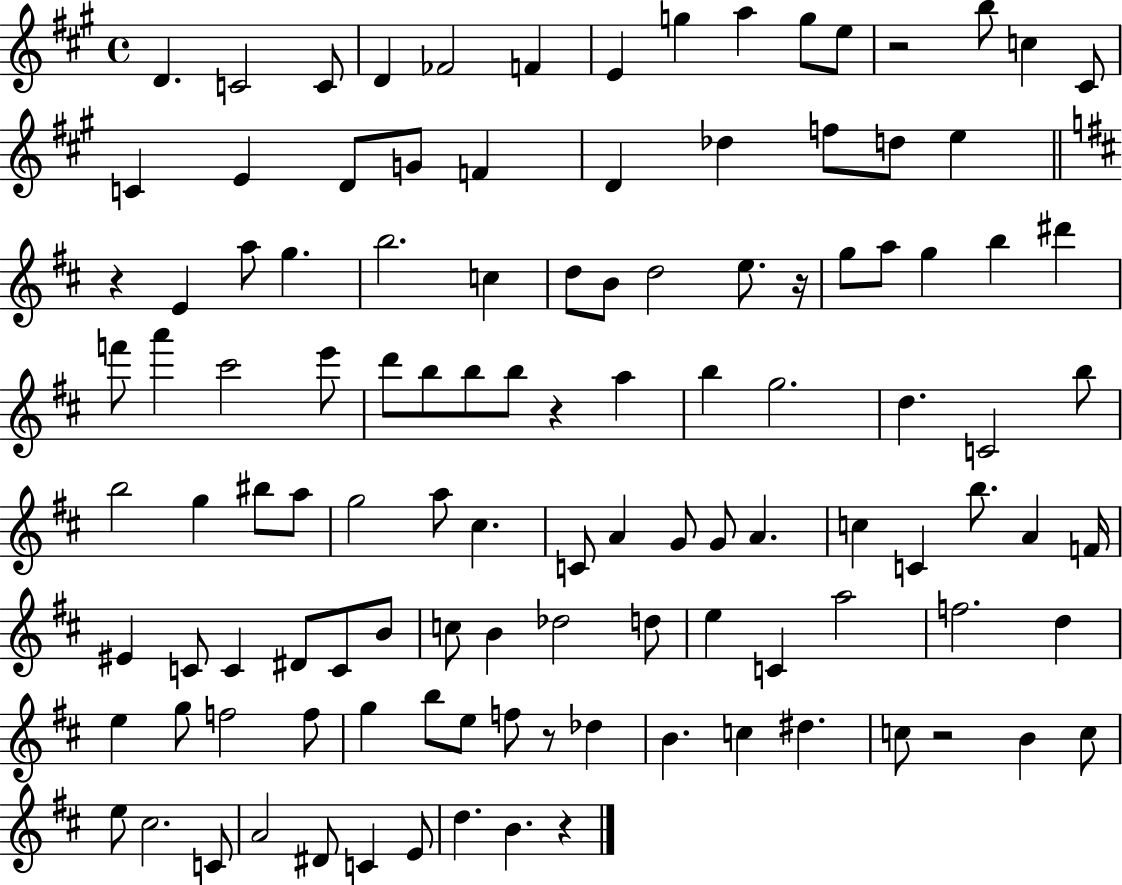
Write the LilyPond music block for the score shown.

{
  \clef treble
  \time 4/4
  \defaultTimeSignature
  \key a \major
  d'4. c'2 c'8 | d'4 fes'2 f'4 | e'4 g''4 a''4 g''8 e''8 | r2 b''8 c''4 cis'8 | \break c'4 e'4 d'8 g'8 f'4 | d'4 des''4 f''8 d''8 e''4 | \bar "||" \break \key d \major r4 e'4 a''8 g''4. | b''2. c''4 | d''8 b'8 d''2 e''8. r16 | g''8 a''8 g''4 b''4 dis'''4 | \break f'''8 a'''4 cis'''2 e'''8 | d'''8 b''8 b''8 b''8 r4 a''4 | b''4 g''2. | d''4. c'2 b''8 | \break b''2 g''4 bis''8 a''8 | g''2 a''8 cis''4. | c'8 a'4 g'8 g'8 a'4. | c''4 c'4 b''8. a'4 f'16 | \break eis'4 c'8 c'4 dis'8 c'8 b'8 | c''8 b'4 des''2 d''8 | e''4 c'4 a''2 | f''2. d''4 | \break e''4 g''8 f''2 f''8 | g''4 b''8 e''8 f''8 r8 des''4 | b'4. c''4 dis''4. | c''8 r2 b'4 c''8 | \break e''8 cis''2. c'8 | a'2 dis'8 c'4 e'8 | d''4. b'4. r4 | \bar "|."
}